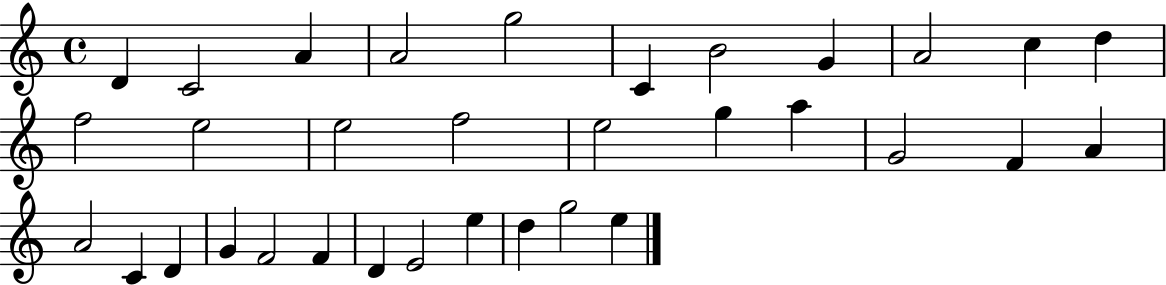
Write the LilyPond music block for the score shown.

{
  \clef treble
  \time 4/4
  \defaultTimeSignature
  \key c \major
  d'4 c'2 a'4 | a'2 g''2 | c'4 b'2 g'4 | a'2 c''4 d''4 | \break f''2 e''2 | e''2 f''2 | e''2 g''4 a''4 | g'2 f'4 a'4 | \break a'2 c'4 d'4 | g'4 f'2 f'4 | d'4 e'2 e''4 | d''4 g''2 e''4 | \break \bar "|."
}